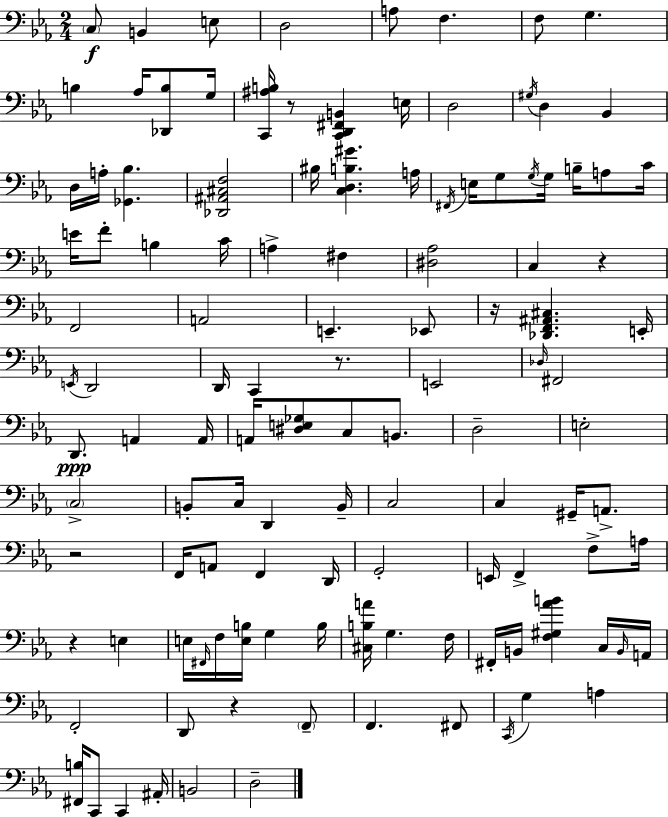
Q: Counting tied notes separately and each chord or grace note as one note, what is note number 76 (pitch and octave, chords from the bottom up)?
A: F2